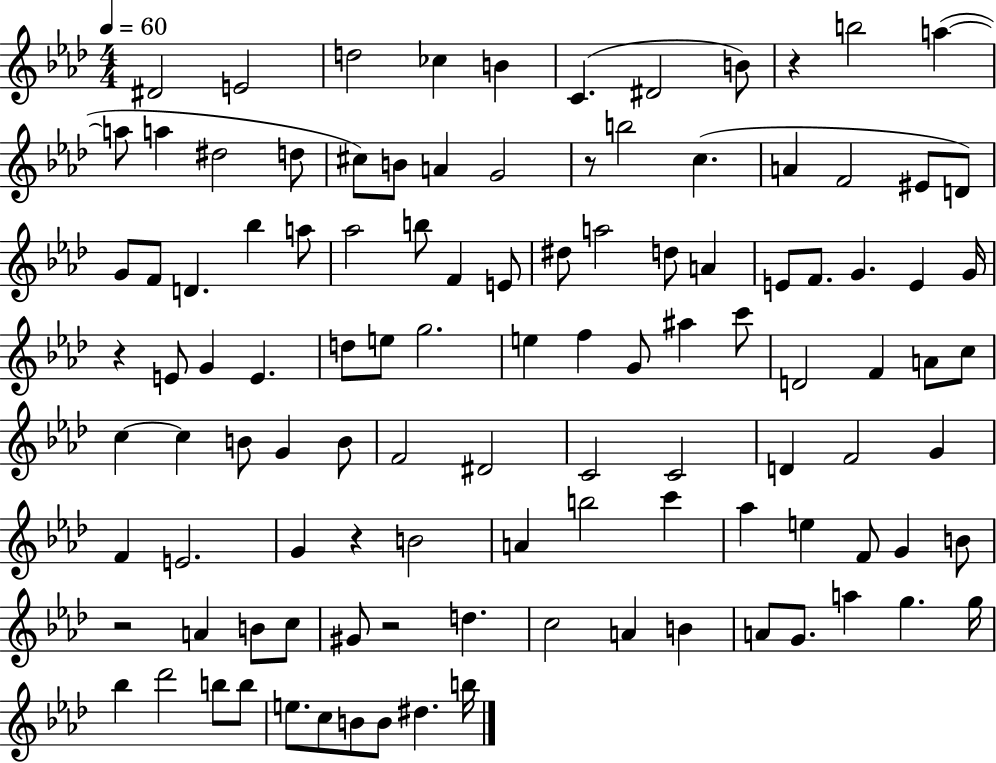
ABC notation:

X:1
T:
M:4/4
L:1/8
Q:1/4=60
K:Ab
^D4 =E4 | =d4 _c2 =B2 | (C3 ^D4 =B) | z2 =b4 (=a2- |
=a =a2 ^d4 =d | ^c) =B =A2 G4 | z =b4 (c3 | =A2 F4 ^E =D) |
G F =D3 b2 =a | a4 =b F2 =E | ^d =a4 =d =A2 | =E F3/2 G3 =E2 G/2 |
z2 =E G2 =E3 | =d =e g6 | =e2 f2 G ^a2 c' | =D4 F2 =A c |
c2- c2 =B G2 =B | F4 ^D4 | C4 C4 | =D2 F4 G2 |
F2 =E6 | G2 z2 =B4 | =A2 =b4 c'2 | a2 =e2 F G2 =B |
z4 =A2 =B c | ^G z4 =d3 | c4 =A2 =B2 | =A G3/2 =a2 g3 g/2 |
b2 d'4 =b =b | =e3/2 c =B =B ^d3 =b/2 |]